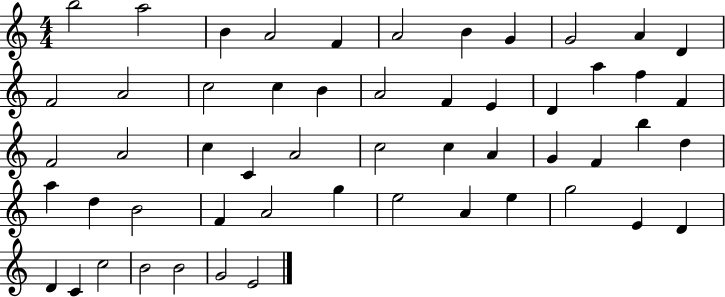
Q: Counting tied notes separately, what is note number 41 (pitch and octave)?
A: G5